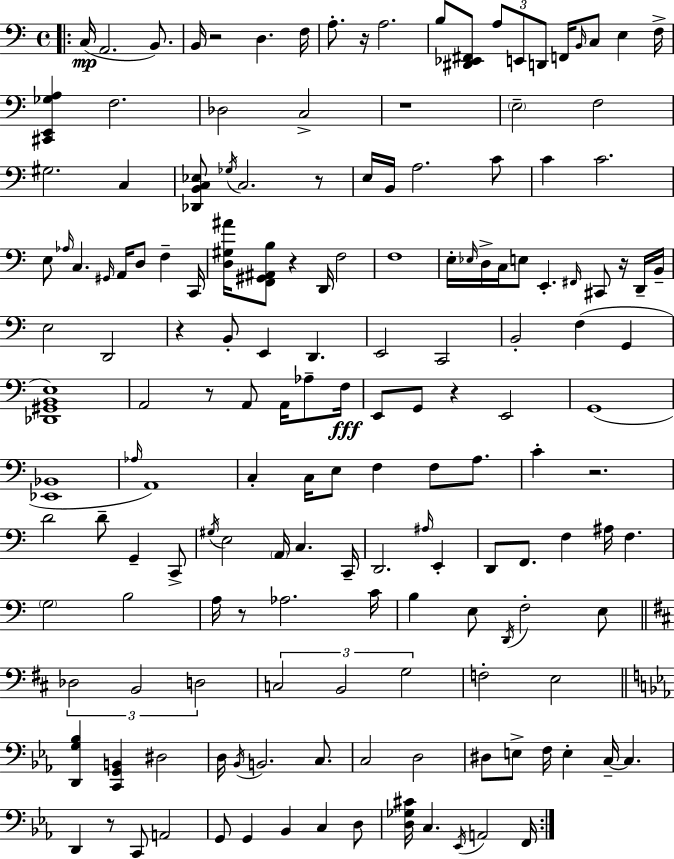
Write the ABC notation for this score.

X:1
T:
M:C
L:1/8
K:Am clef=bass
|: (!mp!C,/2 A,,6 B,,3/2) | B,,/2 z4 D,3 F,/2 | .A,3/2 z/2 A,6 | B, [^D,,_E,,^F,,] (3A, =E,, =D,, =F,,/2 {B,,/2} C, =E,2 !accent!=F,/2 |
[^C,,E,,_G,A,]2 F,6 | _D,4 !accent!C,4 | z8 | !tenuto!E,4 F,4 |
^G,6 C,2 | [_D,,B,,C,_E,] {/_G,/2} C,6 z | E,/2 B,,/2 A,6 C | C2 C6 |
E, {_A,/2} C,3 {^G,,/2} =A,,/2 D, !tenuto!F,2 C,,/2 | [D,^G,^A]/2 [F,,^G,,^A,,B,] z2 D,,/2 F,4 | F,8 | .E,/2 {_E,/2} !accent!D,/2 C,/2 =E, .=E,,3 {^F,,/2} ^C,, z/2 !tenuto!D,,/2 !tenuto!B,,/2 |
E,4 D,,4 | z2 .B,, E,,2 D,,3 | E,,4 C,,4 | .B,,4 (F,2 G,,2 |
[_D,,^G,,B,,E,]8) | A,,4 z A,, A,,/2 !tenuto!_A, !fff!F,/2 | E,, G,, z2 E,,4 | (G,,8 |
[_E,,_B,,]8 | {_A,/2} =A,,8) | .C,2 C,/2 E, F,2 F, A,3/2 | .C2 z6 |
D4 !tenuto!D !tenuto!G,,2 !accent!C,, | {/^G,/2} E,4 A,,/2 C,3 !tenuto!C,,/2 | D,,6 {^A,/2} .E,,2 | D,, F,,3/2 F,2 ^A,/2 F,3 |
G,4 B,4 | A,/2 z _A,6 C/2 | B,2 E, {/D,,/2} .F,4 E, ||
K:Bm clef=bass
(3_D,4 B,,4 =D,4 | (3=C,4 B,,4 G,4 | .=F,4 E,4 ||
K:Cm clef=bass
[D,,G,B,]2 [C,,G,,=B,,]2 ^D,4 | D,/2 {/B,,/2} =B,,6 C,3/2 | C,4 D,4 | ^D, !accent!=E, F,/2 .=E,2 !tenuto!C,/2- C,3 |
D,,2 z C,, =A,,4 | G,, G,,2 B,,2 C,2 D, | [D,_G,^C]/2 =C,3 {/E,,/2} =A,,4 F,,/2 :|